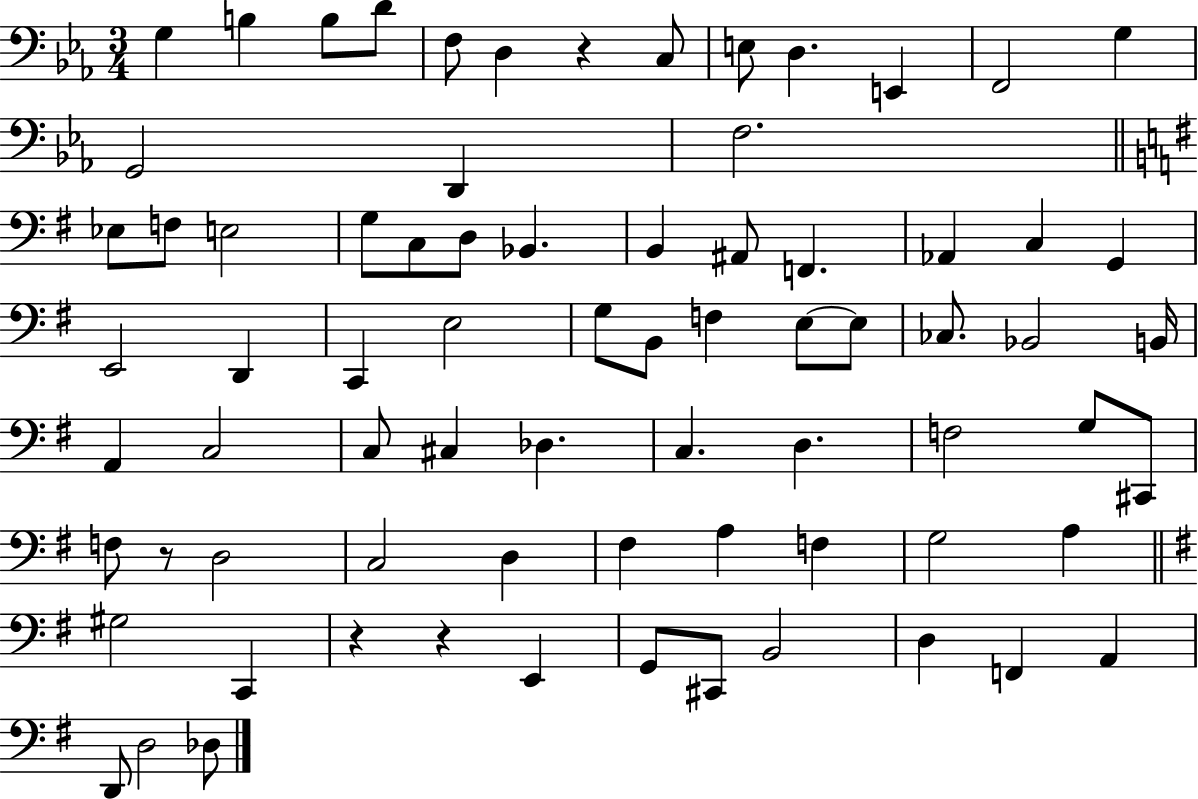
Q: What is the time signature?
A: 3/4